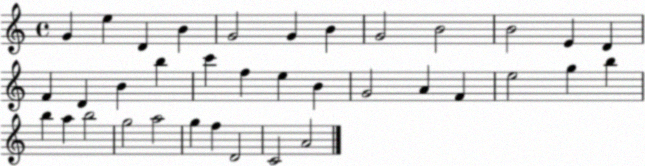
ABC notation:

X:1
T:
M:C
L:1/8
K:C
G2 e2 D2 B2 | G4 G2 B2 | G4 B4 | B4 E2 D2 |
F2 D2 B2 b2 | c'2 f2 e2 B2 | G4 A2 F2 | e4 g2 b2 |
b2 a2 b4 | g4 a4 | g2 f2 D4 | C4 A4 |]